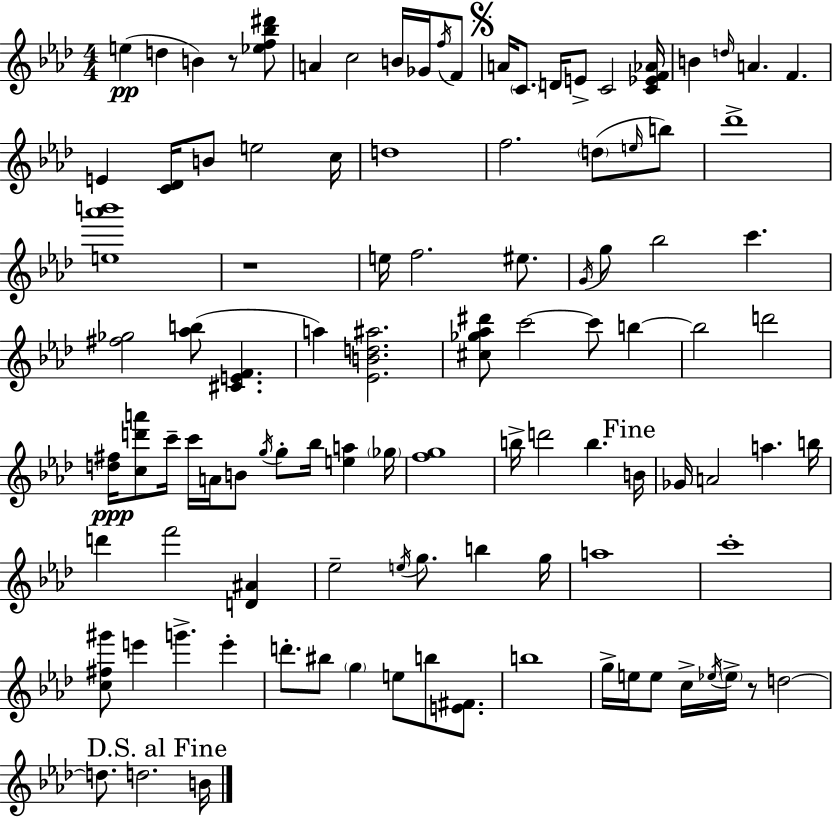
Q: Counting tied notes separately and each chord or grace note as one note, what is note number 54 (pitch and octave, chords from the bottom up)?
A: C6